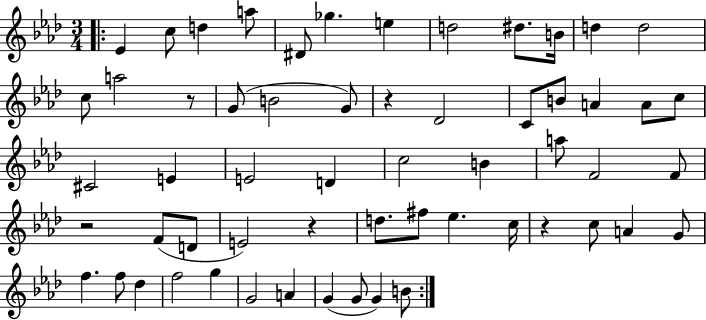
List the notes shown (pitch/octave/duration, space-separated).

Eb4/q C5/e D5/q A5/e D#4/e Gb5/q. E5/q D5/h D#5/e. B4/s D5/q D5/h C5/e A5/h R/e G4/e B4/h G4/e R/q Db4/h C4/e B4/e A4/q A4/e C5/e C#4/h E4/q E4/h D4/q C5/h B4/q A5/e F4/h F4/e R/h F4/e D4/e E4/h R/q D5/e. F#5/e Eb5/q. C5/s R/q C5/e A4/q G4/e F5/q. F5/e Db5/q F5/h G5/q G4/h A4/q G4/q G4/e G4/q B4/e